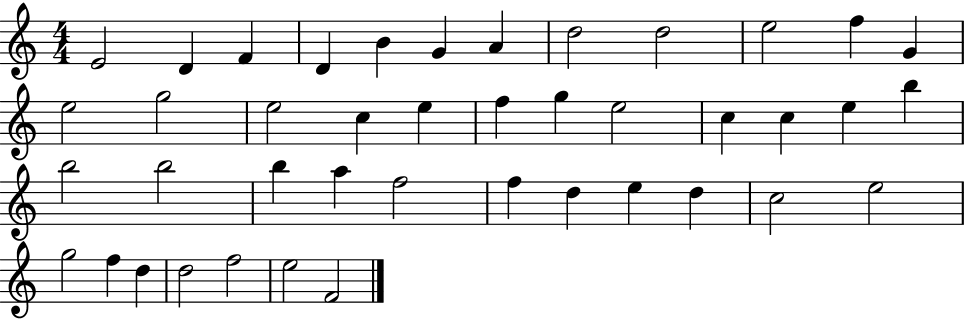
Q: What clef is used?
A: treble